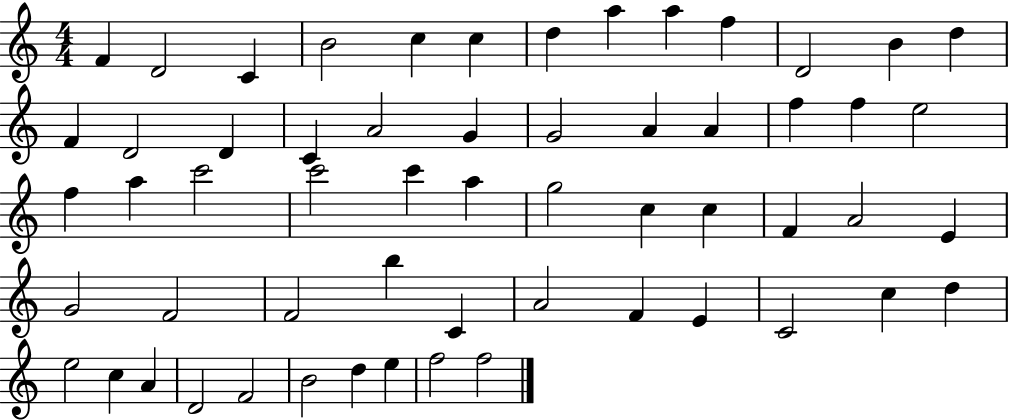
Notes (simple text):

F4/q D4/h C4/q B4/h C5/q C5/q D5/q A5/q A5/q F5/q D4/h B4/q D5/q F4/q D4/h D4/q C4/q A4/h G4/q G4/h A4/q A4/q F5/q F5/q E5/h F5/q A5/q C6/h C6/h C6/q A5/q G5/h C5/q C5/q F4/q A4/h E4/q G4/h F4/h F4/h B5/q C4/q A4/h F4/q E4/q C4/h C5/q D5/q E5/h C5/q A4/q D4/h F4/h B4/h D5/q E5/q F5/h F5/h